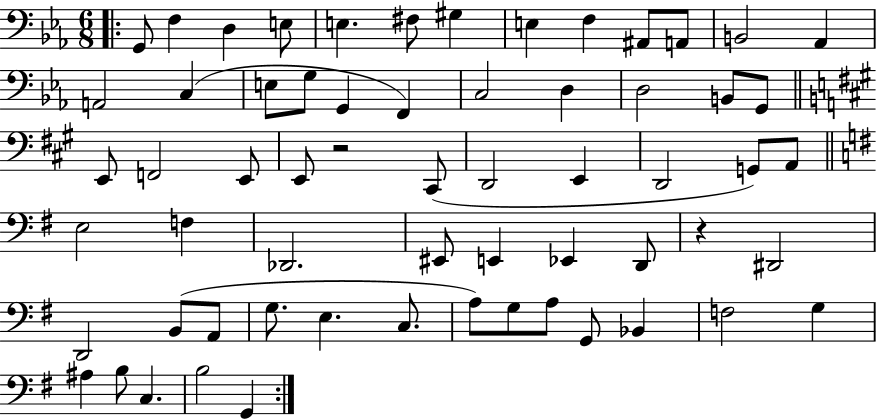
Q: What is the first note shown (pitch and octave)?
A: G2